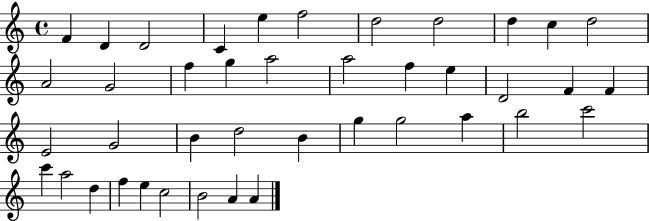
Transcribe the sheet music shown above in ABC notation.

X:1
T:
M:C
L:1/8
K:C
F2 D2 D4 | C2 e2 f4 | d4 d4 | d2 c2 d4 |
A4 G4 | f2 g2 a4 | a4 f2 e2 | D4 F2 F2 |
E4 G4 | B2 d4 B2 | g2 g4 a2 | b4 c'4 |
c'2 a4 d2 | f2 e2 c4 | B4 A2 A2 |]